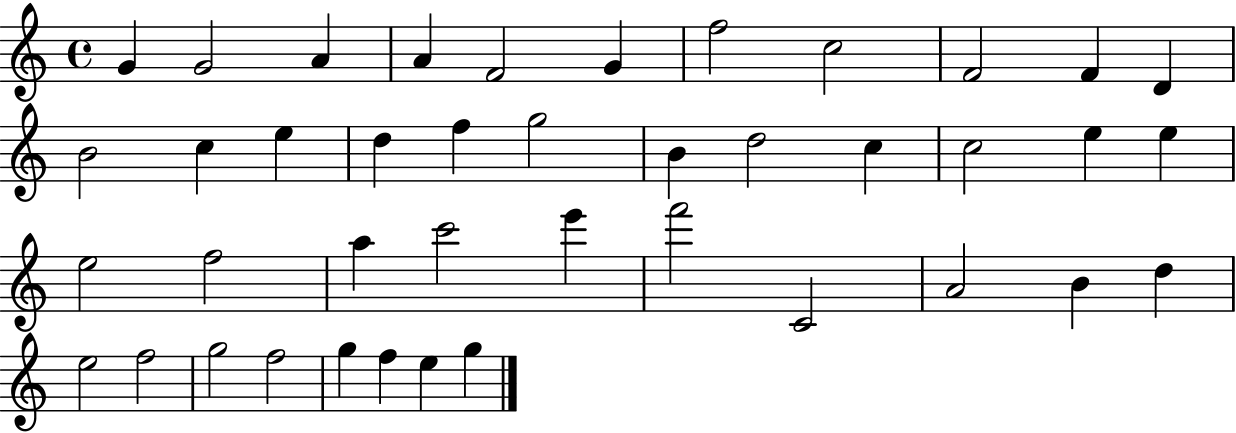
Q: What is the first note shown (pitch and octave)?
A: G4